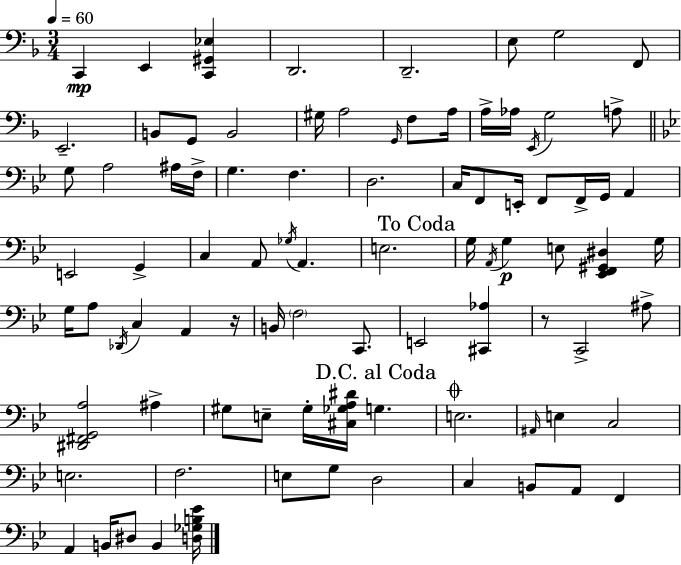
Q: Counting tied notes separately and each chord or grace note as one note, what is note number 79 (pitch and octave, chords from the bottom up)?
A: B2